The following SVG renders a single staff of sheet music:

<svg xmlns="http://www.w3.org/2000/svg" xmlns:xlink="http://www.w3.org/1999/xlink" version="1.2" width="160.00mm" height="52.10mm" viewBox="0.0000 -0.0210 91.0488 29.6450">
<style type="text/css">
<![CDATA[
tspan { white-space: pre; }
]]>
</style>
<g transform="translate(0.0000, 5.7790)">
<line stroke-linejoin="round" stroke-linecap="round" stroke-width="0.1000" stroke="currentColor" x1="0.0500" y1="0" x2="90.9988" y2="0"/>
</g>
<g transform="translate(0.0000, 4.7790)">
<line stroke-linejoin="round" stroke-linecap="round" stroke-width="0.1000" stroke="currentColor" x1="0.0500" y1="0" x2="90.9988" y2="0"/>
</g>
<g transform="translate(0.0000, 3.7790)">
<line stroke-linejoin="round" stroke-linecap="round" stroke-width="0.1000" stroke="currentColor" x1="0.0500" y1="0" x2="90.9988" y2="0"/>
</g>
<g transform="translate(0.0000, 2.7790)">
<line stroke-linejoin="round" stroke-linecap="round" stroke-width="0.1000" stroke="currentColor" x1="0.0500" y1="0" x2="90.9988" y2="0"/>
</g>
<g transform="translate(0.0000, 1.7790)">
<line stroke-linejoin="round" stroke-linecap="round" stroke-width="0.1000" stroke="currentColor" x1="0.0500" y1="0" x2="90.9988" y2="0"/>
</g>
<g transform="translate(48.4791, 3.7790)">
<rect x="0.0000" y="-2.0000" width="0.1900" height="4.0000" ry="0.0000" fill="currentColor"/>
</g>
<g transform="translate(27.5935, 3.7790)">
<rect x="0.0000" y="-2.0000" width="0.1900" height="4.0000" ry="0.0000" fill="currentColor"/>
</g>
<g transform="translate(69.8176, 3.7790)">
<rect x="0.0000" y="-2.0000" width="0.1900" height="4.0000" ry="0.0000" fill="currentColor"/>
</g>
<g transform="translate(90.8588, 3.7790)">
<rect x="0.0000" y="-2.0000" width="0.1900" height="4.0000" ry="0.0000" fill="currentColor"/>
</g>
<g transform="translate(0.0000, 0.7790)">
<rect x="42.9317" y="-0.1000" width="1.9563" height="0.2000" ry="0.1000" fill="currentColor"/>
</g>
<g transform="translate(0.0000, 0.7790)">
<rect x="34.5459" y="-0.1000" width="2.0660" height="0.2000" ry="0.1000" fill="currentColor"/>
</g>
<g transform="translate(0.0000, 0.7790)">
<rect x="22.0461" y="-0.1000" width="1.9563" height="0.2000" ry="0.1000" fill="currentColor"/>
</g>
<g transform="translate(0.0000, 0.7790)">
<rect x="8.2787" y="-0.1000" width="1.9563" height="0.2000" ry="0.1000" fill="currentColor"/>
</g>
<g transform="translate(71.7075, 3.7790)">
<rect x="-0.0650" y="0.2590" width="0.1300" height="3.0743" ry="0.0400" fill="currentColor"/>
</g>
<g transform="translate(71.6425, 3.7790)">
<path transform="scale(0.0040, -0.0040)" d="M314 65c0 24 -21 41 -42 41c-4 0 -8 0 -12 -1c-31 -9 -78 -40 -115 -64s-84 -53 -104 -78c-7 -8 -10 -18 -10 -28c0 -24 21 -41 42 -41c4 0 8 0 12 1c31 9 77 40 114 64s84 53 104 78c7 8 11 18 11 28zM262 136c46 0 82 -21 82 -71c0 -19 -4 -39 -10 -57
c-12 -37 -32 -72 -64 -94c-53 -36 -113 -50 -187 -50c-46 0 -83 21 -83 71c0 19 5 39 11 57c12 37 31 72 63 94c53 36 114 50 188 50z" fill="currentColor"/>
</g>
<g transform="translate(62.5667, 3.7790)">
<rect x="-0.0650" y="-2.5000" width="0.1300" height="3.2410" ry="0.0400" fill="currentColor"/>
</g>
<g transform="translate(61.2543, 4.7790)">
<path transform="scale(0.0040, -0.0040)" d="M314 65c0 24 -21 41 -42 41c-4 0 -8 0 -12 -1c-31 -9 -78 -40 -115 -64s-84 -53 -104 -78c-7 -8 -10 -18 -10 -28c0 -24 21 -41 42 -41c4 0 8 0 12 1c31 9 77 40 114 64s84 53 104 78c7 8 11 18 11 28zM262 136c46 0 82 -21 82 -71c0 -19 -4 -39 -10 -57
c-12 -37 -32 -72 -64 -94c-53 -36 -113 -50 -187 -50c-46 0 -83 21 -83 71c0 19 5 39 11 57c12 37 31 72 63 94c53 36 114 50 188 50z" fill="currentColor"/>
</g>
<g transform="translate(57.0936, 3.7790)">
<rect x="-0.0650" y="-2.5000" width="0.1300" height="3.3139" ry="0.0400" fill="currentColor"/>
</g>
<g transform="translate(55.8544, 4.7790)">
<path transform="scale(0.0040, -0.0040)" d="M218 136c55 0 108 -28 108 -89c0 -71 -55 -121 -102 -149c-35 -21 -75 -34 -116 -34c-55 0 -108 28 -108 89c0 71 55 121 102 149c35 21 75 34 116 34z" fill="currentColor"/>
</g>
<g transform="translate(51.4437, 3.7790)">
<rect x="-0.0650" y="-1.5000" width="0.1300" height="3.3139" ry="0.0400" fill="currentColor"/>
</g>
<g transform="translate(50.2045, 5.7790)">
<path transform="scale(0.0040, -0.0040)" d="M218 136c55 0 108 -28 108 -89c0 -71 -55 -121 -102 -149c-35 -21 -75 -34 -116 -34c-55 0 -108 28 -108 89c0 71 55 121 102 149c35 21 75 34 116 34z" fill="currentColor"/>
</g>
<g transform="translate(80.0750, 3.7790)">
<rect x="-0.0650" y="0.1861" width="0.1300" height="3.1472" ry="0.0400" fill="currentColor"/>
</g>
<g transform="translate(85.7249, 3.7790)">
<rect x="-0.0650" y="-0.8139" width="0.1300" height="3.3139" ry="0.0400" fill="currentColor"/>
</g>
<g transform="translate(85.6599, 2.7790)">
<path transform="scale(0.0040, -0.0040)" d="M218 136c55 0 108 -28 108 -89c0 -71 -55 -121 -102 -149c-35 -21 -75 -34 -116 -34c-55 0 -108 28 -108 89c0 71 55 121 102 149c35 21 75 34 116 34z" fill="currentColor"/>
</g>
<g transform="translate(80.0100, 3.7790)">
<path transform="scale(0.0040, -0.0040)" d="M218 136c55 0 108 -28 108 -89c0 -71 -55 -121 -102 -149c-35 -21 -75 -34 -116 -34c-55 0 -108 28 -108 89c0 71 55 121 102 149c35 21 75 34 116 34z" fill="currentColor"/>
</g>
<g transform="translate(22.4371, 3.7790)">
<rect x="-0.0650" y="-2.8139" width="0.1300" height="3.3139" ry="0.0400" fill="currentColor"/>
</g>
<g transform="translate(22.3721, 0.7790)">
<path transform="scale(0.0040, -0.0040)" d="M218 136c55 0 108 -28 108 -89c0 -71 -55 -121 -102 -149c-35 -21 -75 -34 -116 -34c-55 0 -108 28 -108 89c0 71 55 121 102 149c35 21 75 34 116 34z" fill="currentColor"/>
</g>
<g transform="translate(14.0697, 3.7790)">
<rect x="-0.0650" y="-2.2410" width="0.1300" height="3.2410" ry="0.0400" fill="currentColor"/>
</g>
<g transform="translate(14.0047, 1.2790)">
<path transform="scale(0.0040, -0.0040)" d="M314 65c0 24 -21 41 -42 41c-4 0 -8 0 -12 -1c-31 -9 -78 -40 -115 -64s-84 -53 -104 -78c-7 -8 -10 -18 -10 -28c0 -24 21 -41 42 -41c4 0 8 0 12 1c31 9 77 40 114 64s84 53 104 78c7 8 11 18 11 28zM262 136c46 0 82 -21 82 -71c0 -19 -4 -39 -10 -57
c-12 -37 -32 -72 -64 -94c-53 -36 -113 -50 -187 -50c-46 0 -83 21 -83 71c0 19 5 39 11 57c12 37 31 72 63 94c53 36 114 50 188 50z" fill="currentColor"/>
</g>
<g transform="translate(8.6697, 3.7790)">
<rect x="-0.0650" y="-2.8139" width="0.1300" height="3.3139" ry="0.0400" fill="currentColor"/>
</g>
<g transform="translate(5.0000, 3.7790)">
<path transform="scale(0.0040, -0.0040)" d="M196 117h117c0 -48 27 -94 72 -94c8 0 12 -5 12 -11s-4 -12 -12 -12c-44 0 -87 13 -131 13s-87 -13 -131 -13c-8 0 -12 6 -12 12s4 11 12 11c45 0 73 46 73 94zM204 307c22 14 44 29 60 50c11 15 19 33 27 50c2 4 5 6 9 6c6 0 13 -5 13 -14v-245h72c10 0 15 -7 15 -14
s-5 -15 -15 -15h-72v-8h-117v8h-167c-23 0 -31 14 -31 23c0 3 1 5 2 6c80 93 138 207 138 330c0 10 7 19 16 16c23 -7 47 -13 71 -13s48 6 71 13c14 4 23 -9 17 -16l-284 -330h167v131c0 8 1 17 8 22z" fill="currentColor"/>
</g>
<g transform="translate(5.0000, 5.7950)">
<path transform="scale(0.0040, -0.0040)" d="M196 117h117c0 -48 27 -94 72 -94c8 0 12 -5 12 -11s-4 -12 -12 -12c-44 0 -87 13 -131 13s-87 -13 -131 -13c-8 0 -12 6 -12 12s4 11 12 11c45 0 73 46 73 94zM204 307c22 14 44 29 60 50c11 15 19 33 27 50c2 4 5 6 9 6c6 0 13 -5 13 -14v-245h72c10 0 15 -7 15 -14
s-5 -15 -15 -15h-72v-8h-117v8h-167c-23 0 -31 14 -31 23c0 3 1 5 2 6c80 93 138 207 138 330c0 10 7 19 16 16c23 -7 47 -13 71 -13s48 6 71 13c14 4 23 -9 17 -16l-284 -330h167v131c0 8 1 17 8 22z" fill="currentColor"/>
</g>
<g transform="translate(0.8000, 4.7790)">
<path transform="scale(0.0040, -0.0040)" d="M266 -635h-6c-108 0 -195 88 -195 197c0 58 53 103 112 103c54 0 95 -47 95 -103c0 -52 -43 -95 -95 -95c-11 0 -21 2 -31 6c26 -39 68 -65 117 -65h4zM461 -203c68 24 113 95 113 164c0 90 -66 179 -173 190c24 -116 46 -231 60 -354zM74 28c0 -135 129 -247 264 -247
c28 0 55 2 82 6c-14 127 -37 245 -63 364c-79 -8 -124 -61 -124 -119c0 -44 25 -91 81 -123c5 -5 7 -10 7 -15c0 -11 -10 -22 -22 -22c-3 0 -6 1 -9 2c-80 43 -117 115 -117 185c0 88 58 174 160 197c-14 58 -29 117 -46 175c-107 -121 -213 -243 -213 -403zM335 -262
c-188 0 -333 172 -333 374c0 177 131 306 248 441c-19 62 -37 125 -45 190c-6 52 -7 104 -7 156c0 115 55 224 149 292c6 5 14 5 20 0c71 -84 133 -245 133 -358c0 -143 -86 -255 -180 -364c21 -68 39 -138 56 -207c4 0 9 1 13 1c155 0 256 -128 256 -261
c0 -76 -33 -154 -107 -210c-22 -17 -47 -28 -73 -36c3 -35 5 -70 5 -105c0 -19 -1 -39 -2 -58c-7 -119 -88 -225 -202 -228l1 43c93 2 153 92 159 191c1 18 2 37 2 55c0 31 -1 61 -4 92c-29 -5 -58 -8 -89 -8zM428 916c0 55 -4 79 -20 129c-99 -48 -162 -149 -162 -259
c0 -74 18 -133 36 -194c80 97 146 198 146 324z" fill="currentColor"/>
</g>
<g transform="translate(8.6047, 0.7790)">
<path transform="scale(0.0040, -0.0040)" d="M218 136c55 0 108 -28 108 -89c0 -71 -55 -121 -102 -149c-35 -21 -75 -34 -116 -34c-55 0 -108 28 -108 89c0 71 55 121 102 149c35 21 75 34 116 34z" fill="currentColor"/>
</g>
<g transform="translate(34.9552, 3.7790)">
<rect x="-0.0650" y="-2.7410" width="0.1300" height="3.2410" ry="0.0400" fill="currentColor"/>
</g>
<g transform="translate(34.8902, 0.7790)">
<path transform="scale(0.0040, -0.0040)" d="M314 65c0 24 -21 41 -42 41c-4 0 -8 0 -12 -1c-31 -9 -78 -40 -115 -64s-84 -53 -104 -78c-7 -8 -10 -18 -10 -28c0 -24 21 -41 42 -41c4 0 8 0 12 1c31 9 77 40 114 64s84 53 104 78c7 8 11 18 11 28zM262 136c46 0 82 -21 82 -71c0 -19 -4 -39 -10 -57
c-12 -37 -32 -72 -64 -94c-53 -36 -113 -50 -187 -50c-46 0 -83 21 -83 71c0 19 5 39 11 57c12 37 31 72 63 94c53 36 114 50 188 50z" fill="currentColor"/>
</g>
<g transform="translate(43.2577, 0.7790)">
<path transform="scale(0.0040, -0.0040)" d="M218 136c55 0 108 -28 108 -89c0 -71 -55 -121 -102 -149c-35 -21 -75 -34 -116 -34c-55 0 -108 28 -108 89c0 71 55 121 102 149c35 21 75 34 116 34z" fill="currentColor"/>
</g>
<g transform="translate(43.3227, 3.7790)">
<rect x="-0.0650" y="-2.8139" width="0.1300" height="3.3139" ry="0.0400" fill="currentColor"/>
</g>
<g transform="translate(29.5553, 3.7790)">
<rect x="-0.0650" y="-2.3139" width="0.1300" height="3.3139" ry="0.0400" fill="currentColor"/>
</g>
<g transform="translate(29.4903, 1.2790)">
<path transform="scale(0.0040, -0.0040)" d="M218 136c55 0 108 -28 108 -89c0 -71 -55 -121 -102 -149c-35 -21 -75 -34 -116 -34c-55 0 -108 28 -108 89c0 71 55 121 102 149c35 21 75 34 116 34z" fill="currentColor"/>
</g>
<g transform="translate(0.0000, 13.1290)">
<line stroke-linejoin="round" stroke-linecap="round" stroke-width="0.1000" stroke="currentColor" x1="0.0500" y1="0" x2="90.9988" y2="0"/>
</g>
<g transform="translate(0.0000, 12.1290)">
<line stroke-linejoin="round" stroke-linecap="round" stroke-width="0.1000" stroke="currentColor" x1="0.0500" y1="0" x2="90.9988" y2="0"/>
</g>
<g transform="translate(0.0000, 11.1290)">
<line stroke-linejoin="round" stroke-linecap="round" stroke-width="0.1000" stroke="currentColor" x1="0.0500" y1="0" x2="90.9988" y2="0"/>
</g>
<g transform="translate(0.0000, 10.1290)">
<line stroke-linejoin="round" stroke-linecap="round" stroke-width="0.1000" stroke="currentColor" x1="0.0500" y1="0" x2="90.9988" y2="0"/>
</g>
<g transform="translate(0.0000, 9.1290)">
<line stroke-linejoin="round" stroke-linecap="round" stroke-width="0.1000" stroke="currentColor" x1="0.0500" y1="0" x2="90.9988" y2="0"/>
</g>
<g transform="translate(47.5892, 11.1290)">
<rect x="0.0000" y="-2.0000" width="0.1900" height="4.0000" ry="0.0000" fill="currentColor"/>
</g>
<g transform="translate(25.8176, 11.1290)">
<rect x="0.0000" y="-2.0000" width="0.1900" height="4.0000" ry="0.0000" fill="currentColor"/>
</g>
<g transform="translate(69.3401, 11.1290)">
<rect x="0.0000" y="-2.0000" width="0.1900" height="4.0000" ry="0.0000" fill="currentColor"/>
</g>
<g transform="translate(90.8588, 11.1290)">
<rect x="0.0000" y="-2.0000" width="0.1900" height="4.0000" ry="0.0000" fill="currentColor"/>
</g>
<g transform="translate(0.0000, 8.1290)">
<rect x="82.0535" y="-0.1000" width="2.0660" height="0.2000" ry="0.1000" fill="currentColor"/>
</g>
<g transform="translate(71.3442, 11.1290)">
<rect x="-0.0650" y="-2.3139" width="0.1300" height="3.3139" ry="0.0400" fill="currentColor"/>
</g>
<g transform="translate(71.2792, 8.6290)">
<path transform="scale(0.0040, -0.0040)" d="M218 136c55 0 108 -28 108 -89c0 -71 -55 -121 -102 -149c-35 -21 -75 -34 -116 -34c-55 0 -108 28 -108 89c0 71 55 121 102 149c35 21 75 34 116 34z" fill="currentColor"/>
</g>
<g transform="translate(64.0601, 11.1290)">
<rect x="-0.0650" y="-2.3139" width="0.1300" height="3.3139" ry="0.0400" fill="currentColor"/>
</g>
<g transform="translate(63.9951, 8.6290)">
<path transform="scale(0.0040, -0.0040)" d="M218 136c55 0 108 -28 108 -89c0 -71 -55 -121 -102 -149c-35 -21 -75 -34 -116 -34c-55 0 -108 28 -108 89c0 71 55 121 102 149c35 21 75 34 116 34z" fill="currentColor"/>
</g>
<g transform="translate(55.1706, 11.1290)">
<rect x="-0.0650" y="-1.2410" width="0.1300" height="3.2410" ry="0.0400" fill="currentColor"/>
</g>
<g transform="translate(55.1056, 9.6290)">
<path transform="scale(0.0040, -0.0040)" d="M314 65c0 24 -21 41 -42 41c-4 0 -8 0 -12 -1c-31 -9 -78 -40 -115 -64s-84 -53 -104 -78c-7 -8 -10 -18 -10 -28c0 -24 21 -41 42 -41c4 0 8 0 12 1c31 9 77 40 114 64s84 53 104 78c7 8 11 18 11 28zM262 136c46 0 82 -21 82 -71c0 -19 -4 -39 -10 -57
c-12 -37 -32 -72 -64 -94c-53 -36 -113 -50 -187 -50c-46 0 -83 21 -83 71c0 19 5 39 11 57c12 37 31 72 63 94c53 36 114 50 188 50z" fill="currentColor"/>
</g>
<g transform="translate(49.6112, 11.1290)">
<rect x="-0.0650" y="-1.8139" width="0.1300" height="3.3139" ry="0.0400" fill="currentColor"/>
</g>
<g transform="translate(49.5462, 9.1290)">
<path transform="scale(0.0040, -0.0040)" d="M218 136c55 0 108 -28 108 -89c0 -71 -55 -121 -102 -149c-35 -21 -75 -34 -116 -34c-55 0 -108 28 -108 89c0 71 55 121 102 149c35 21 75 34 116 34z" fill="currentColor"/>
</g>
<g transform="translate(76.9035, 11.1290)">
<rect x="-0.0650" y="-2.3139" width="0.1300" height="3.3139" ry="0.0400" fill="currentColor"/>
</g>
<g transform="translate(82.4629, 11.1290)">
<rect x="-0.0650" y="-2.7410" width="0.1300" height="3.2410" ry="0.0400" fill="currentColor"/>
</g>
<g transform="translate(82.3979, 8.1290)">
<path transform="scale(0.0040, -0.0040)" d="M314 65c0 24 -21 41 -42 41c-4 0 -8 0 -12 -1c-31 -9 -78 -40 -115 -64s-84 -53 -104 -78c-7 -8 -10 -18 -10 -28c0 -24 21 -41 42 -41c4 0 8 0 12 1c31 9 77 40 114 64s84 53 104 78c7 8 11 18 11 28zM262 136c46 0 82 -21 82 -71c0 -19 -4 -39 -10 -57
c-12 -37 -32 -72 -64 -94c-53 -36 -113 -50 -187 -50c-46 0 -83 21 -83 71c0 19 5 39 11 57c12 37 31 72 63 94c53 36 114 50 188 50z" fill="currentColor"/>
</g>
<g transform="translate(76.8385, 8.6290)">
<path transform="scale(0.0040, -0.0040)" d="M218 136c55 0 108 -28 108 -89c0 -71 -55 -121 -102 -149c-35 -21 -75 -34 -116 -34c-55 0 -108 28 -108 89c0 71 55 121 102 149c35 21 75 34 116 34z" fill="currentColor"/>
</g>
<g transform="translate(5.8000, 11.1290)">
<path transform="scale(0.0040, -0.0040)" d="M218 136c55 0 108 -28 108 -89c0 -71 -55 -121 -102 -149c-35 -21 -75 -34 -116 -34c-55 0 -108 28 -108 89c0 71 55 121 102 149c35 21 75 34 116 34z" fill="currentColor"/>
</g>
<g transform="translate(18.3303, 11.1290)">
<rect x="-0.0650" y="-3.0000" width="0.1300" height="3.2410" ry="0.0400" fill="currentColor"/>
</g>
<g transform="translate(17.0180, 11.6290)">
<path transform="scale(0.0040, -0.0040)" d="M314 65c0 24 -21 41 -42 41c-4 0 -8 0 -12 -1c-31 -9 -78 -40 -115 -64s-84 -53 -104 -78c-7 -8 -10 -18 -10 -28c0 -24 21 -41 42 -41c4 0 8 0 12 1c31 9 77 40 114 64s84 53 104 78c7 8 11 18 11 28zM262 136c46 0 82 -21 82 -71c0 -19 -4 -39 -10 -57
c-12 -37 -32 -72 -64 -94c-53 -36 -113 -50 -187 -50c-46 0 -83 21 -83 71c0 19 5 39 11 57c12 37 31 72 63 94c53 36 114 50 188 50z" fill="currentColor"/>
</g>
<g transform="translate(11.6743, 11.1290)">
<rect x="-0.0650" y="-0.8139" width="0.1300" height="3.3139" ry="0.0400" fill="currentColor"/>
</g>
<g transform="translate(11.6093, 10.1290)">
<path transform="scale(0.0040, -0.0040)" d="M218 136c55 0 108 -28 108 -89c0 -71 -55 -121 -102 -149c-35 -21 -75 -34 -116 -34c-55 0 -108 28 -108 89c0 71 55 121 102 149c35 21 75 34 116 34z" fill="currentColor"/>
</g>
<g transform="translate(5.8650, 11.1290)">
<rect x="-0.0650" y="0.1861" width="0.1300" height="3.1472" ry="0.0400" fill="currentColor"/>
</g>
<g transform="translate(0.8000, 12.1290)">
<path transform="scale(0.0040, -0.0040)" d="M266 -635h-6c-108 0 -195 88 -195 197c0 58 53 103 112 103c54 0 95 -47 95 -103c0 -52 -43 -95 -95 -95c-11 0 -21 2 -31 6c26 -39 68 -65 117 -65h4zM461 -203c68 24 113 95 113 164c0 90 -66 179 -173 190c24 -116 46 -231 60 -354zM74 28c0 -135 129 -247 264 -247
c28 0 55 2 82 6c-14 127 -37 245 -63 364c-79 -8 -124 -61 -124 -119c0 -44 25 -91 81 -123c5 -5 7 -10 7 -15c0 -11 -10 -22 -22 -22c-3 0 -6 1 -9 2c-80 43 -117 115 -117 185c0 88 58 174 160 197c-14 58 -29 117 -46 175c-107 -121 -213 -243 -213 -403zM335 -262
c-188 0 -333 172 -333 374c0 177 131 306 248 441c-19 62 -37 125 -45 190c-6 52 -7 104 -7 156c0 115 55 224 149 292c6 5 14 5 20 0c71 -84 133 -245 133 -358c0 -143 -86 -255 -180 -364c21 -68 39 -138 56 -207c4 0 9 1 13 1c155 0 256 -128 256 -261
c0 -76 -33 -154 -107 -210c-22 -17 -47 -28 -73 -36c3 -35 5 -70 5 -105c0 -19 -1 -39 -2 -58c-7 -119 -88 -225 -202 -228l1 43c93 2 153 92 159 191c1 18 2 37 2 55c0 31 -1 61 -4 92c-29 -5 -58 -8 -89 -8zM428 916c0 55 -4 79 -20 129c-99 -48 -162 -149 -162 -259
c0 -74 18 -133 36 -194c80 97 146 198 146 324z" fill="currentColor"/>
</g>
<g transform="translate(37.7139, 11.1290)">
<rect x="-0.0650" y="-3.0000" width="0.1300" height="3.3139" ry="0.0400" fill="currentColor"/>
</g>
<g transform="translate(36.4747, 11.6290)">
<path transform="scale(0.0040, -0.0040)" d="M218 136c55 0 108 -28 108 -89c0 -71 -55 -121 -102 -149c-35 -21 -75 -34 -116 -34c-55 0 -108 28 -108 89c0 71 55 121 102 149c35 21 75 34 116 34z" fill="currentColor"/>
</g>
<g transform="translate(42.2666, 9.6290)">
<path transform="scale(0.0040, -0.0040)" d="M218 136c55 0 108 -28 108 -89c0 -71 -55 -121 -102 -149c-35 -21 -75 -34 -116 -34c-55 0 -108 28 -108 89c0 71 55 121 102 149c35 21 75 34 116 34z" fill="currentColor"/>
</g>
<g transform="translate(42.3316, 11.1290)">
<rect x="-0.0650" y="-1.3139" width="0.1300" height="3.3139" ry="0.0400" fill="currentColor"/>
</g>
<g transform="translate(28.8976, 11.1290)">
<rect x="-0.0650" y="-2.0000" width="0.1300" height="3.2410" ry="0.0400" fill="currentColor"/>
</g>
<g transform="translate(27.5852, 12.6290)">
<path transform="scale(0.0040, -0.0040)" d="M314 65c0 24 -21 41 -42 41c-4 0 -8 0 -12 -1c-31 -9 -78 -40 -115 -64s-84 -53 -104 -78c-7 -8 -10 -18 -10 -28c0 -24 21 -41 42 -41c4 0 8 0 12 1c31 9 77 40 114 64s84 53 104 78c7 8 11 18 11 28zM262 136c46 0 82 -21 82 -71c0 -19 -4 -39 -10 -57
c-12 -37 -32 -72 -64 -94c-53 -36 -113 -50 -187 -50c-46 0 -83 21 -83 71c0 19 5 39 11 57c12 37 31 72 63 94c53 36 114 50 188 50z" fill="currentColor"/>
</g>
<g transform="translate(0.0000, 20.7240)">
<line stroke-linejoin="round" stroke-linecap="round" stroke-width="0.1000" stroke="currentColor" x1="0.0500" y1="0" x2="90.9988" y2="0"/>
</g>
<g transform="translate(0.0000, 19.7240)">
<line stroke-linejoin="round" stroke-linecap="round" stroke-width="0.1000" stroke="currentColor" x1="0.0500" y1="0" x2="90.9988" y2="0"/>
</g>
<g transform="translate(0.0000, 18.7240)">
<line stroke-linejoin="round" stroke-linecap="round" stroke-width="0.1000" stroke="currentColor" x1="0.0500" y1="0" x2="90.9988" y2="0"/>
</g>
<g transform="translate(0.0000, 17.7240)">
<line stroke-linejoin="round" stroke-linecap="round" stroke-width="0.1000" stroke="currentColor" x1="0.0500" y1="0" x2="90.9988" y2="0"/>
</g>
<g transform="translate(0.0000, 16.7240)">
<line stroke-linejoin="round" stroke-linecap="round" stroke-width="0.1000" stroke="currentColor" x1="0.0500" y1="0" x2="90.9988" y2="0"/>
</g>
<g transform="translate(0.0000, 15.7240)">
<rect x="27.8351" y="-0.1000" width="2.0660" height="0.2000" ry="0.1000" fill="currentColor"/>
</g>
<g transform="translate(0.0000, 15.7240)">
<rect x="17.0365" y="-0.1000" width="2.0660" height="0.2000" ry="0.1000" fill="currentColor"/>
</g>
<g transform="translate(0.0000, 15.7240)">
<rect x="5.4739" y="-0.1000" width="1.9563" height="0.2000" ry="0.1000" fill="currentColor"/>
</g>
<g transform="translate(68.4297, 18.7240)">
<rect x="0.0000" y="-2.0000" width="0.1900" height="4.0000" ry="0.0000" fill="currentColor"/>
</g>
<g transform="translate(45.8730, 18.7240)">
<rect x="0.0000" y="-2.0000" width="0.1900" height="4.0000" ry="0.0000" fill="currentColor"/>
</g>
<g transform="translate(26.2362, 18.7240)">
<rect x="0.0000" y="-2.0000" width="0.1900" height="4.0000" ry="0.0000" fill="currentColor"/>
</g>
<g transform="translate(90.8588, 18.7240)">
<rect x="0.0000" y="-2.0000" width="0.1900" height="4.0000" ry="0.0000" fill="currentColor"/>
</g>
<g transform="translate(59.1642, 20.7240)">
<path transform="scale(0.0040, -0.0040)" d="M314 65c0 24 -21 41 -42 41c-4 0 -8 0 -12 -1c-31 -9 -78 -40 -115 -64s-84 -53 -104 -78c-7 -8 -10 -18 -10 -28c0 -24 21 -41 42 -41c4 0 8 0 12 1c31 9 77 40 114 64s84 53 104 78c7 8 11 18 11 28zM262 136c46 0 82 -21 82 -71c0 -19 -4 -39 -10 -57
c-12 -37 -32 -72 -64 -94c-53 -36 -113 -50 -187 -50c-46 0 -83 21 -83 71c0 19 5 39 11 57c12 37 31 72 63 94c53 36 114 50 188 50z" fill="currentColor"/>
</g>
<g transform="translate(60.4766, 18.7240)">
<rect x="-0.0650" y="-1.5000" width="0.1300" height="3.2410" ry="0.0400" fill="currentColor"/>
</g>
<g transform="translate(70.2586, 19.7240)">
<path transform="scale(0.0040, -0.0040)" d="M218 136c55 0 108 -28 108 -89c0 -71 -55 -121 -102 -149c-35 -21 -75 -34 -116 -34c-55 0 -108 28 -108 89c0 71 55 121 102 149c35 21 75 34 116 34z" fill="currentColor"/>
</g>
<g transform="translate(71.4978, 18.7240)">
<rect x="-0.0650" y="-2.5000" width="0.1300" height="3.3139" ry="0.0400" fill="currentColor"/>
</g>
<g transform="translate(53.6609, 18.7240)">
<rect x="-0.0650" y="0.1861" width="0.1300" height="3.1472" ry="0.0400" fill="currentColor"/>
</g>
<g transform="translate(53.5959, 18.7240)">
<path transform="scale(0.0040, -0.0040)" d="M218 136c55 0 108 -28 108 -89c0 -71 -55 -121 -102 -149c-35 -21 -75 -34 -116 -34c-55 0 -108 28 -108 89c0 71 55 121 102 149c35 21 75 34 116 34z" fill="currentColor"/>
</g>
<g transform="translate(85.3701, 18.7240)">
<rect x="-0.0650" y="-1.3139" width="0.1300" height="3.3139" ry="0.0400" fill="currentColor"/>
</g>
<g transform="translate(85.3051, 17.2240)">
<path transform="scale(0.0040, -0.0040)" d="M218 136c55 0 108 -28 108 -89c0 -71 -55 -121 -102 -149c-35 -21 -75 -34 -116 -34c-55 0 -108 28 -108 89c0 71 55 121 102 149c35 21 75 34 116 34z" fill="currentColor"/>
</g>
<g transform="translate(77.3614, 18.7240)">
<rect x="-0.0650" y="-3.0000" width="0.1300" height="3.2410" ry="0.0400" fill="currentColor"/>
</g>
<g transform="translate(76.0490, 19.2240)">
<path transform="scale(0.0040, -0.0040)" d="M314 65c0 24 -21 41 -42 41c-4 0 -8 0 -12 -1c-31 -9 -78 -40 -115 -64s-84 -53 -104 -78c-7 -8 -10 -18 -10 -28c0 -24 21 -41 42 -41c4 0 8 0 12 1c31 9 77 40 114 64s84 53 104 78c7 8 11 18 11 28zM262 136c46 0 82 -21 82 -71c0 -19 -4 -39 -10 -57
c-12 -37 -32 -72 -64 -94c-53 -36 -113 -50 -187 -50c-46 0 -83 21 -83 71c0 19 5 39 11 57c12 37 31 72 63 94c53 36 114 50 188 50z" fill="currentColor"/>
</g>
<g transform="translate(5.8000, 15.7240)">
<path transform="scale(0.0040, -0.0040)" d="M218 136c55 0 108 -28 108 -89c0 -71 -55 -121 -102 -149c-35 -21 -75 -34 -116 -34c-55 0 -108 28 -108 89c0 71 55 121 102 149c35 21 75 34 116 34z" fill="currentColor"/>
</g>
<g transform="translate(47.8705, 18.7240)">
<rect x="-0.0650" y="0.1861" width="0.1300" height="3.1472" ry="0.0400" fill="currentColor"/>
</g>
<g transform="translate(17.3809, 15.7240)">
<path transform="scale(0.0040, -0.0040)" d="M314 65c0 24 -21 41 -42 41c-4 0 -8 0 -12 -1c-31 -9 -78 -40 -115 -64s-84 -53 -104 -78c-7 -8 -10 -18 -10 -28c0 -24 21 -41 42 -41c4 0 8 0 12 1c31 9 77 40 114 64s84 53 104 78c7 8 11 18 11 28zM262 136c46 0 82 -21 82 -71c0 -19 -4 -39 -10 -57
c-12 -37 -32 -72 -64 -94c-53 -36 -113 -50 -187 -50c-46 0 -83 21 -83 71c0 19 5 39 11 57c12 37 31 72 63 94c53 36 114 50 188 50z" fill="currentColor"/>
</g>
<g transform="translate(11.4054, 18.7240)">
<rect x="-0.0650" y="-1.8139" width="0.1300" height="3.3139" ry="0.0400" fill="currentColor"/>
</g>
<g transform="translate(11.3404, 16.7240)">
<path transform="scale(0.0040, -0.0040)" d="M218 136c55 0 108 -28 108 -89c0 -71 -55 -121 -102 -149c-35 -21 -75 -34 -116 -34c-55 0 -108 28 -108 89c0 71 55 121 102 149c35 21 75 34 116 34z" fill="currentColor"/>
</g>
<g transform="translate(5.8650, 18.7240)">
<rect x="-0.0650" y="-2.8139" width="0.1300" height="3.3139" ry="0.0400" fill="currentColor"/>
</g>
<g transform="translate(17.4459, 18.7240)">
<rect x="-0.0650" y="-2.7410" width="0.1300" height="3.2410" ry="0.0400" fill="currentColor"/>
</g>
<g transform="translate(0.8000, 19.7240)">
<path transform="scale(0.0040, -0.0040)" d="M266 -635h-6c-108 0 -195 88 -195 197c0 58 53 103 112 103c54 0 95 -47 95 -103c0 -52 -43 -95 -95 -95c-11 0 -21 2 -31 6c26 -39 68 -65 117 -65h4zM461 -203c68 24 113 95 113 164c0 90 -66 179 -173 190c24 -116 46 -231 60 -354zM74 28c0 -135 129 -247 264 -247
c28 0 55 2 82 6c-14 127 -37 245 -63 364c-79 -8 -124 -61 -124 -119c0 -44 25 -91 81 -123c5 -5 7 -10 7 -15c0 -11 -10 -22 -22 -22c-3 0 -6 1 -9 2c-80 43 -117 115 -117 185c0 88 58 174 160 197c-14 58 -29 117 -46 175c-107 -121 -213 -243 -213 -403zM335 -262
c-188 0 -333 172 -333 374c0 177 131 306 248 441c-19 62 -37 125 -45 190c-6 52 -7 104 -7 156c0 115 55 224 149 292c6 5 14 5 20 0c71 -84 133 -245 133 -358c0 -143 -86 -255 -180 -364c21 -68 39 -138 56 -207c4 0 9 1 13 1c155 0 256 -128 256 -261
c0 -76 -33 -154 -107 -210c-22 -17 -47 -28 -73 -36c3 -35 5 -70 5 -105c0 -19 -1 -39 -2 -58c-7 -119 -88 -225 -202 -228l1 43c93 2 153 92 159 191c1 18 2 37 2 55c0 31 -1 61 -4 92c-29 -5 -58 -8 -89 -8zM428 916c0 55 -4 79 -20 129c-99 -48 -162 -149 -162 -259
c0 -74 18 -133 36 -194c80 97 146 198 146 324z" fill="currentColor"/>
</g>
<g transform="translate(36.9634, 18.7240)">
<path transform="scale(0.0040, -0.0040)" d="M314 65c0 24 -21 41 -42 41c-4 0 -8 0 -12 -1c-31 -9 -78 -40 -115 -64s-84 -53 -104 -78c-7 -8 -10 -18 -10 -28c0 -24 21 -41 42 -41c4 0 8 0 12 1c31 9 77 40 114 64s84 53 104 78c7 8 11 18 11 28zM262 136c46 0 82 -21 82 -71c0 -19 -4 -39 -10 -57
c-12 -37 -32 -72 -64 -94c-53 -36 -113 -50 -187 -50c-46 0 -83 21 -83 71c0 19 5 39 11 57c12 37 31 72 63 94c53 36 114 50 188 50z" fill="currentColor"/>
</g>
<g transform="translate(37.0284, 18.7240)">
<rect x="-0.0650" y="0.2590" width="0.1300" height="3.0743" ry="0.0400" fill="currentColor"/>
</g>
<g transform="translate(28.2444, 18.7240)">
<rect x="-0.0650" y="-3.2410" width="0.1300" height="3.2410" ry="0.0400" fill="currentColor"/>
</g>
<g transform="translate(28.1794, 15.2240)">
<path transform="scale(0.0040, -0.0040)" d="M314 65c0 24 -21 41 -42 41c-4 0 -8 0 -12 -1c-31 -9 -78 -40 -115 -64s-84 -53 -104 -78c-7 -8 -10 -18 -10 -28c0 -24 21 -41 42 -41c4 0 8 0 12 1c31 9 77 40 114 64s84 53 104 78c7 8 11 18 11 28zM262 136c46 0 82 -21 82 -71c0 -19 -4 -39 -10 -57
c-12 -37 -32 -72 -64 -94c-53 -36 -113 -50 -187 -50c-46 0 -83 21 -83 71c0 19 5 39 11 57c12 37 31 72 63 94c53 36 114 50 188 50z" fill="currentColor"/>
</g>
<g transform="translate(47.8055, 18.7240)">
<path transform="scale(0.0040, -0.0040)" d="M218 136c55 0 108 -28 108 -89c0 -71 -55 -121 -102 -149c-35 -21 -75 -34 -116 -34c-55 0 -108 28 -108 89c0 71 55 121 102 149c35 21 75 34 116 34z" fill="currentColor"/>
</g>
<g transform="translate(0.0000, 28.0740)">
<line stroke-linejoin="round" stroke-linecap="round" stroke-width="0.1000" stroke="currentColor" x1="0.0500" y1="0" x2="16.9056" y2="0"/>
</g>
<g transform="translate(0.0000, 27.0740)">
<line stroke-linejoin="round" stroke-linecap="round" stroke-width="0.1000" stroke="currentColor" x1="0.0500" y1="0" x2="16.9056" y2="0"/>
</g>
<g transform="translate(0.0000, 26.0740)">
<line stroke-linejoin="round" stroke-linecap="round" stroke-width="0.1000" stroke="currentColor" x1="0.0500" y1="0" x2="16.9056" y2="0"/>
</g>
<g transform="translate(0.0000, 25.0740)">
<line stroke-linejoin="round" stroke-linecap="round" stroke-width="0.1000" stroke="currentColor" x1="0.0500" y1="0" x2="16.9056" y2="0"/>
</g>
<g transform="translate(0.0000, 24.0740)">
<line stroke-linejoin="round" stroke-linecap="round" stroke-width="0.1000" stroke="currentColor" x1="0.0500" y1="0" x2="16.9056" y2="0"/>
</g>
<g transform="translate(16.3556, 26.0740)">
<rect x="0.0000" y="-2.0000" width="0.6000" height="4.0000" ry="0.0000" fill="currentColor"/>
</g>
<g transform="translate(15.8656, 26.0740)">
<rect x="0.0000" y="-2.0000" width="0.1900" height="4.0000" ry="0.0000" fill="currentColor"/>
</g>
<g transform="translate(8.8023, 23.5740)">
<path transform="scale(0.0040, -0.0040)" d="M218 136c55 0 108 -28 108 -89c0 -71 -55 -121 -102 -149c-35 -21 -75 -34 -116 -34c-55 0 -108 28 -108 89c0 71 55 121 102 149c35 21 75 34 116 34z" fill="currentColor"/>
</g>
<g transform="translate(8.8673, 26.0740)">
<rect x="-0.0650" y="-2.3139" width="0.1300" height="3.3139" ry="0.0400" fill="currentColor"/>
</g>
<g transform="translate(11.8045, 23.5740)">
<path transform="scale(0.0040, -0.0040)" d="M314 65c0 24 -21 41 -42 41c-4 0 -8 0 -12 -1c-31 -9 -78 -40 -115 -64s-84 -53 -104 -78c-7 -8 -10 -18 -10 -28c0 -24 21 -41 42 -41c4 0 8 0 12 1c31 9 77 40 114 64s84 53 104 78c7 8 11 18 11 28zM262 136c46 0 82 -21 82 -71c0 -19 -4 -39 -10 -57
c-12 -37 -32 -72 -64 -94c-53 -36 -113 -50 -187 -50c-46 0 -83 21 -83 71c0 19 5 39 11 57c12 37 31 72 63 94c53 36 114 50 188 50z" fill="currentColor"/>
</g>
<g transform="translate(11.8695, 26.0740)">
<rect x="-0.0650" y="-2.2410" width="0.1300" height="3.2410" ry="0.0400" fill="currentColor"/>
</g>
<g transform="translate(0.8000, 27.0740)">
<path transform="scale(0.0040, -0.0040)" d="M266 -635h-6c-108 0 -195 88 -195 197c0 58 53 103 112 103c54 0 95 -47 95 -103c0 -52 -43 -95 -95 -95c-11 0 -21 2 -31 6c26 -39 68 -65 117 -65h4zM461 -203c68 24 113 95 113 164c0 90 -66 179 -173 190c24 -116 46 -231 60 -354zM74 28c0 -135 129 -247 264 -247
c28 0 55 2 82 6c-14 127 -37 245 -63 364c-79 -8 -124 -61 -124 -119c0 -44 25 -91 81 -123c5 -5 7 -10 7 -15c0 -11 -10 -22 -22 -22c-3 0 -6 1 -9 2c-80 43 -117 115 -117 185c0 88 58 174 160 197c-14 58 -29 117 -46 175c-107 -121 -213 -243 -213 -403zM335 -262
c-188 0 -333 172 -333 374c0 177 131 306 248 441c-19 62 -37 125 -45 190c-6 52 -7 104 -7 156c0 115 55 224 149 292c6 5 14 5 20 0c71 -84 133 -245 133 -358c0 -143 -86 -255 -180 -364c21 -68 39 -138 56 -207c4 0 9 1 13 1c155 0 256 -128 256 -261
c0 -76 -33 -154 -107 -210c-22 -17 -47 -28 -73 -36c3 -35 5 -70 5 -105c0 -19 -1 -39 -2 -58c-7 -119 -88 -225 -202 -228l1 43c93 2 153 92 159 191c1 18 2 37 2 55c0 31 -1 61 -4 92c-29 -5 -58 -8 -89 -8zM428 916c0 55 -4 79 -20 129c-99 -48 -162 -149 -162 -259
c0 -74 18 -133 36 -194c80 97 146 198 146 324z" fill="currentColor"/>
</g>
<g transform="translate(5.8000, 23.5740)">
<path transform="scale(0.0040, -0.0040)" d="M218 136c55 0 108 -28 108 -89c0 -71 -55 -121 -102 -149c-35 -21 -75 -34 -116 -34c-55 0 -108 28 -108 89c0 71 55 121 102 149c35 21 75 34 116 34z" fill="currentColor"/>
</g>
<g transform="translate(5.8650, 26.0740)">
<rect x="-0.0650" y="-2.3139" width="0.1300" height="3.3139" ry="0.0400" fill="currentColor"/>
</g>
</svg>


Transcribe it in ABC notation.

X:1
T:
M:4/4
L:1/8
K:C
a2 g4 a2 | g2 a4 a2 | E2 G2 G4 | B4 B2 d2 |
B2 d2 A4 | F4 A2 e2 | f2 e4 g2 | g2 g2 a4 |
a2 f2 a4 | b4 B4 | B2 B2 E4 | G2 A4 e2 |
g2 g2 g4 |]